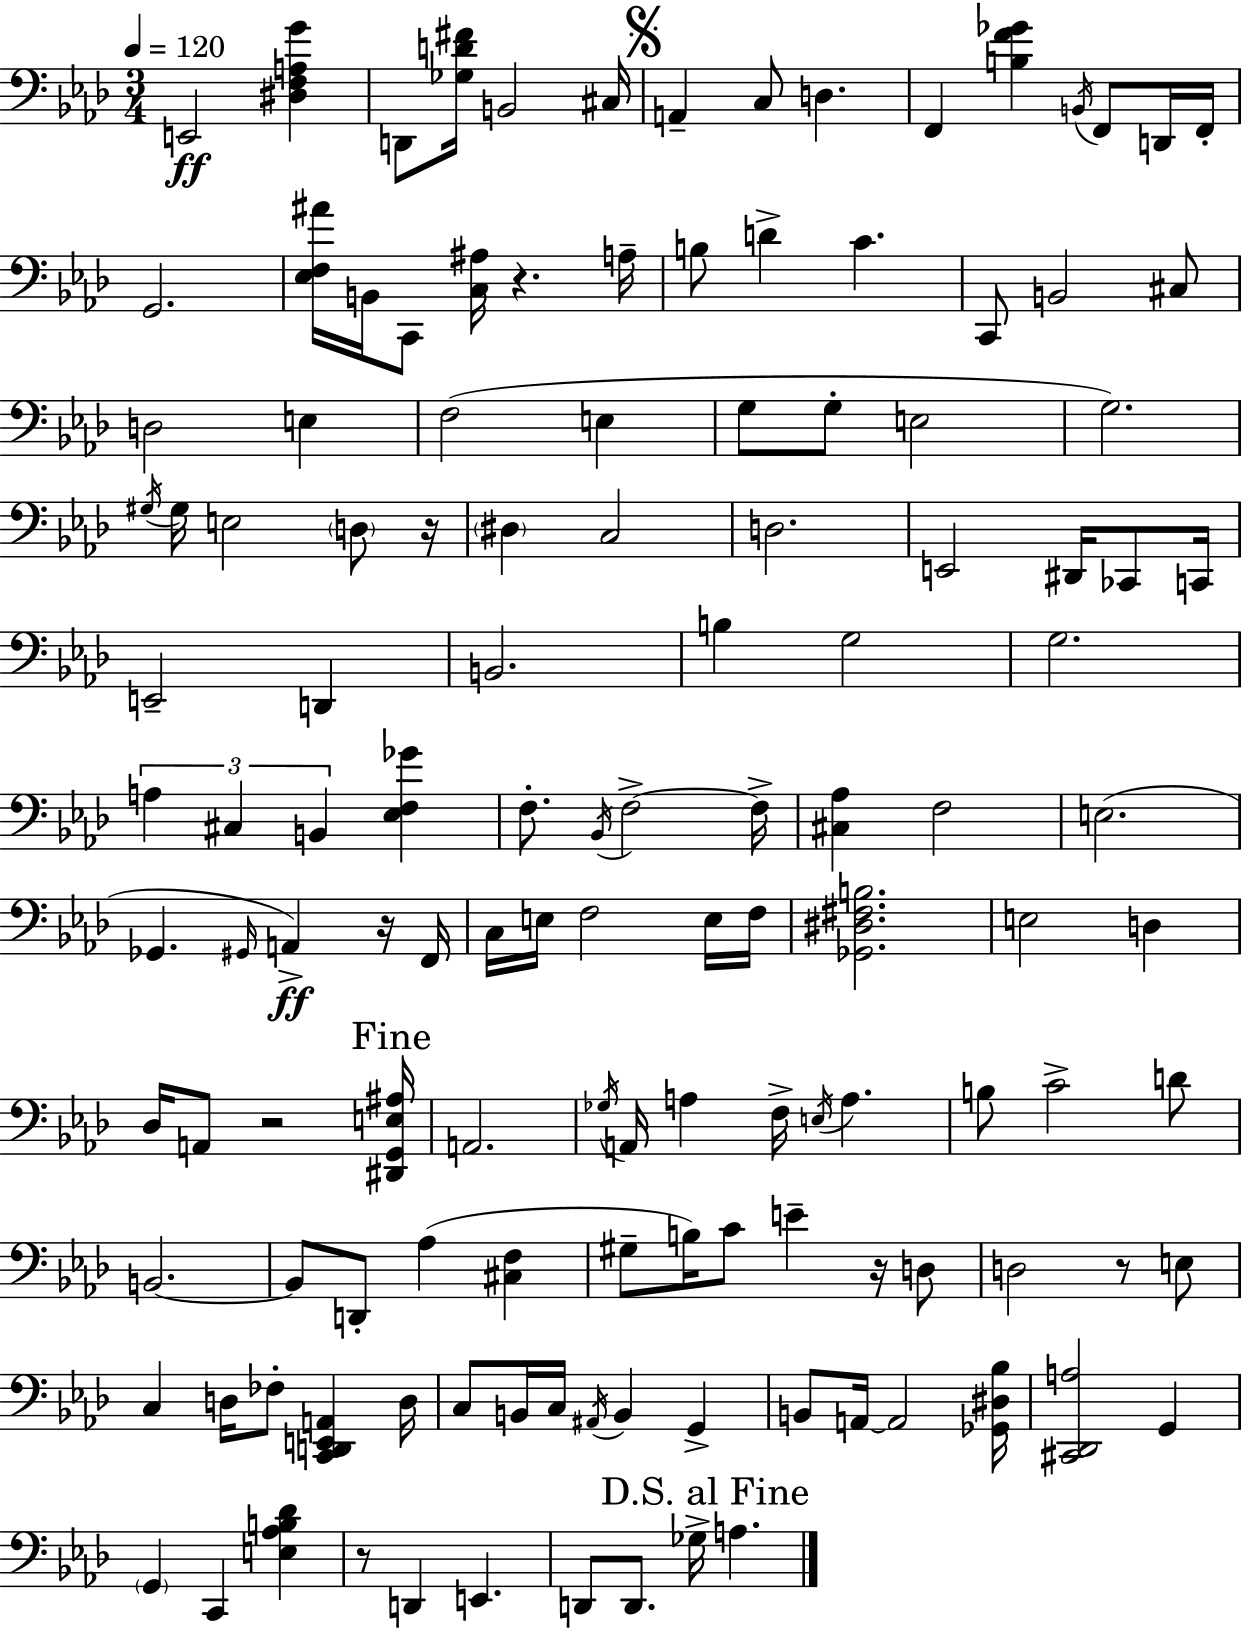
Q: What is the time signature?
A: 3/4